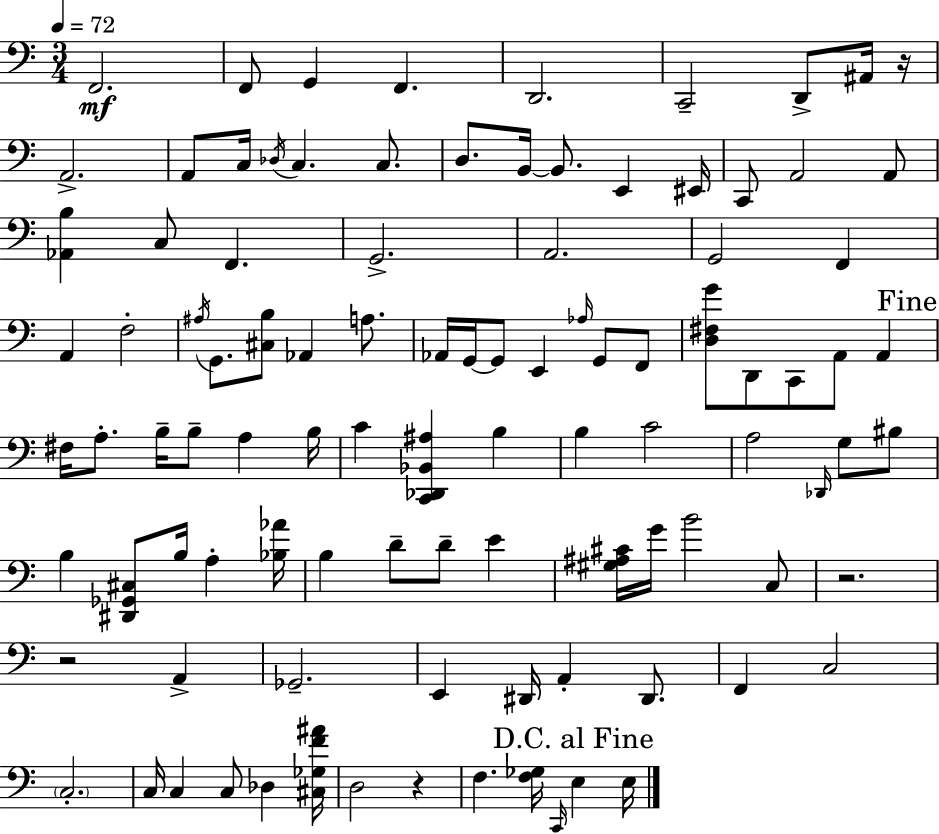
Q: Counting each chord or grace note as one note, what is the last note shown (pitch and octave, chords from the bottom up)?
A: E3